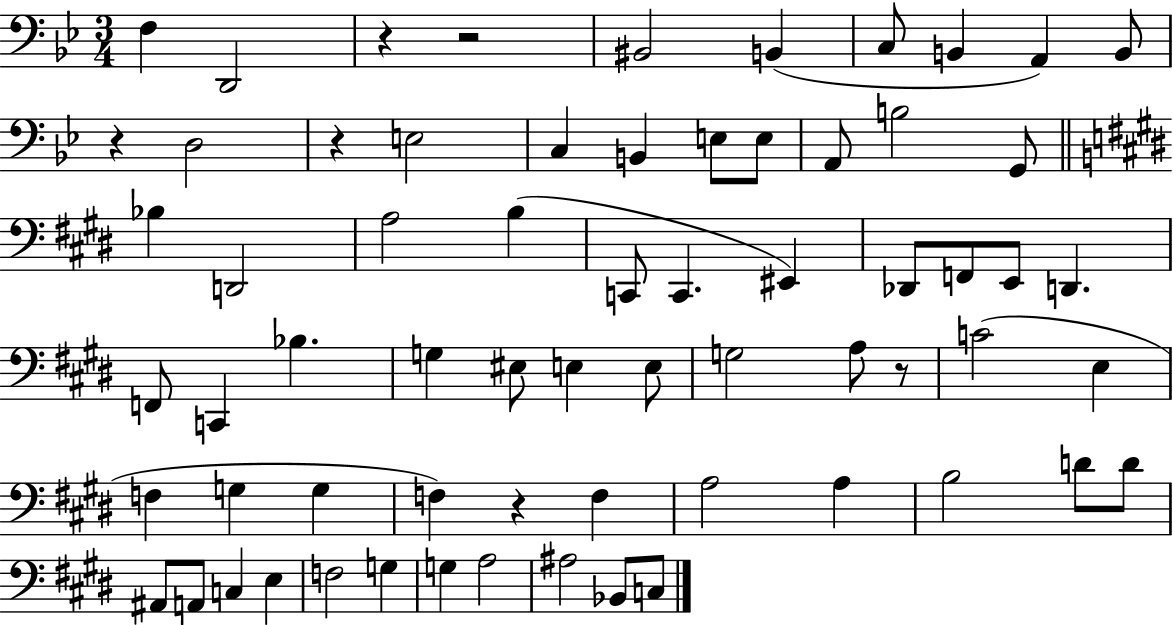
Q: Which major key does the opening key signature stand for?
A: Bb major